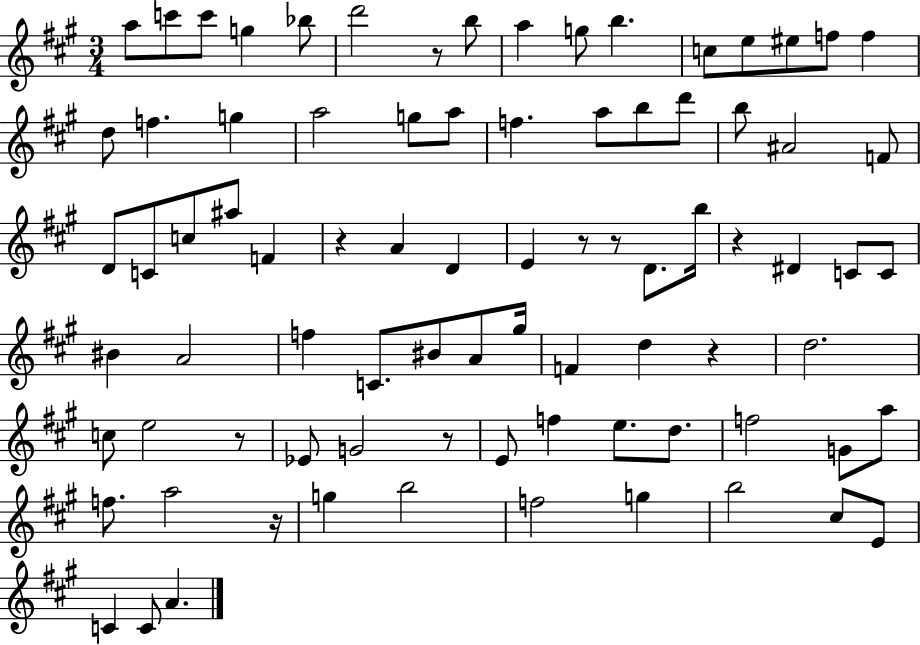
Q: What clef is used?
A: treble